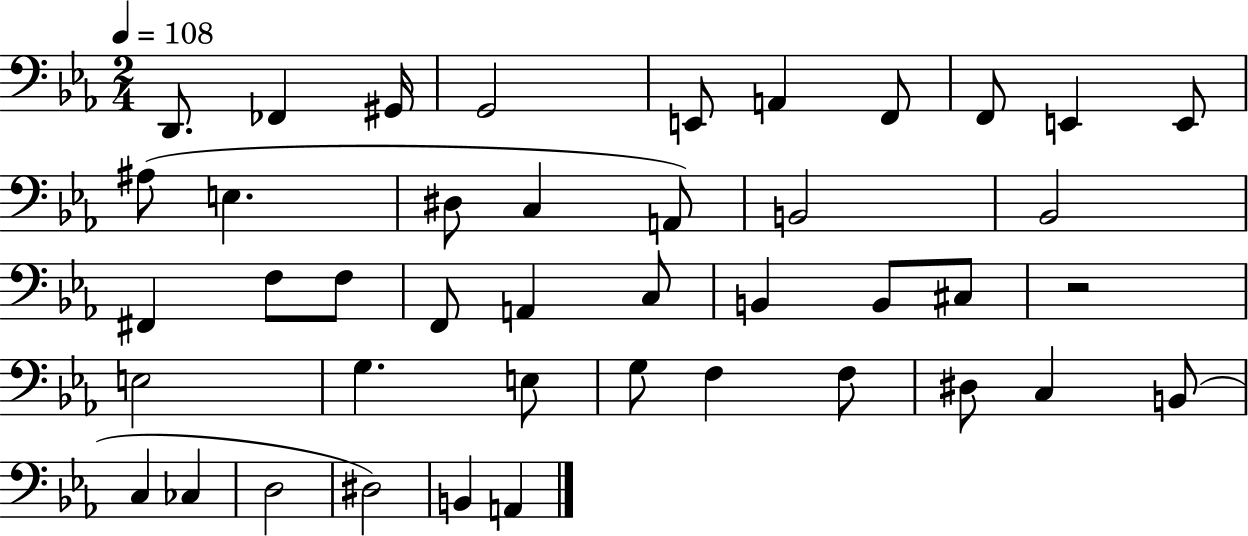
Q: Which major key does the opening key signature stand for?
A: Eb major